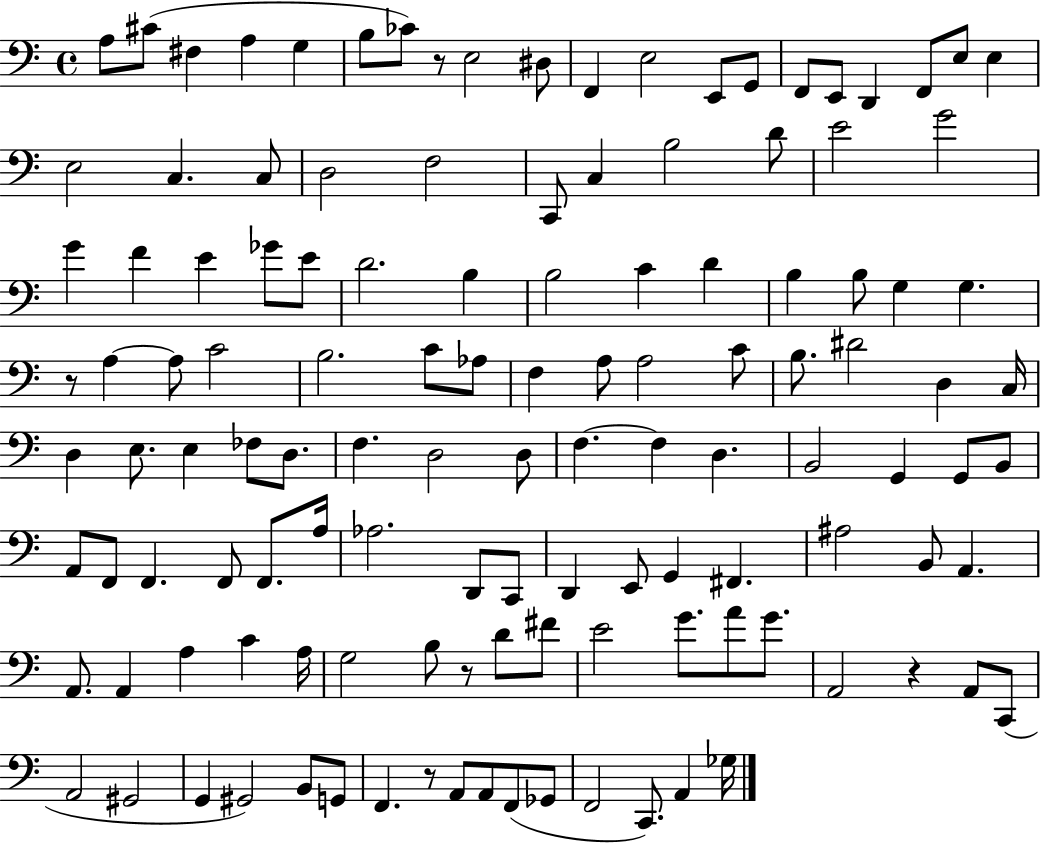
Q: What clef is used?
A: bass